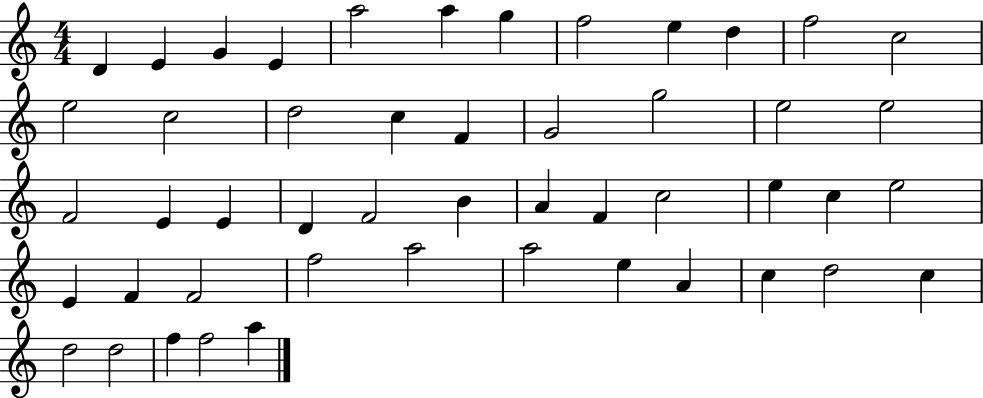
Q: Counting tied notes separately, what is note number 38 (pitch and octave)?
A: A5